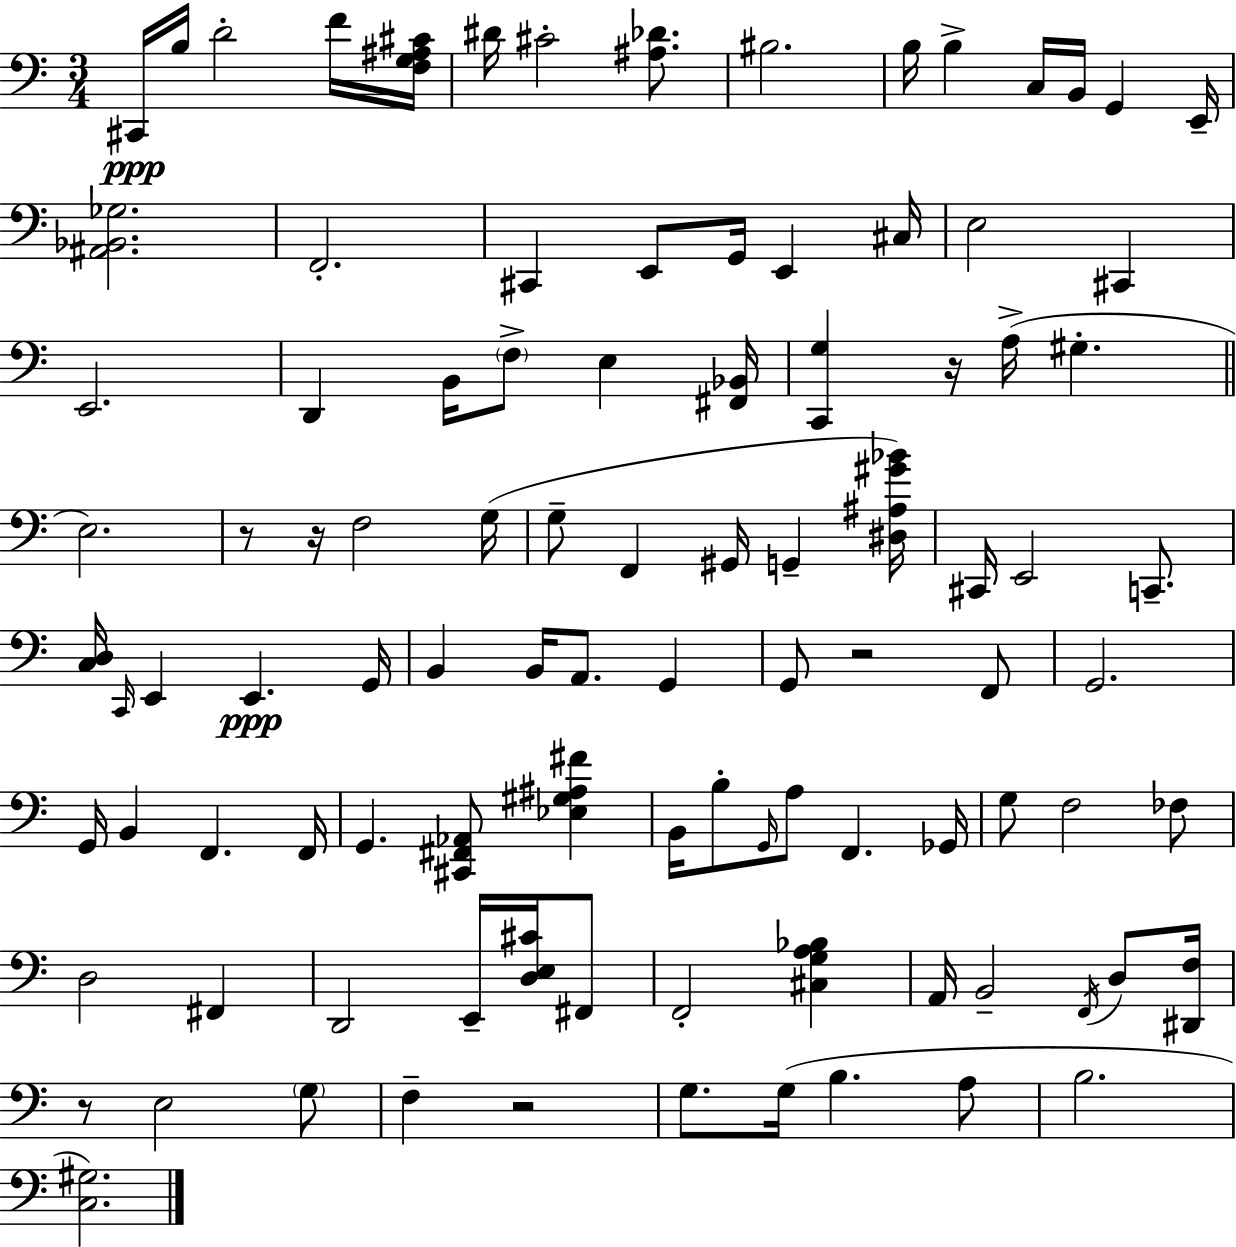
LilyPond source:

{
  \clef bass
  \numericTimeSignature
  \time 3/4
  \key c \major
  cis,16\ppp b16 d'2-. f'16 <f g ais cis'>16 | dis'16 cis'2-. <ais des'>8. | bis2. | b16 b4-> c16 b,16 g,4 e,16-- | \break <ais, bes, ges>2. | f,2.-. | cis,4 e,8 g,16 e,4 cis16 | e2 cis,4 | \break e,2. | d,4 b,16 \parenthesize f8-> e4 <fis, bes,>16 | <c, g>4 r16 a16->( gis4.-. | \bar "||" \break \key c \major e2.) | r8 r16 f2 g16( | g8-- f,4 gis,16 g,4-- <dis ais gis' bes'>16) | cis,16 e,2 c,8.-- | \break <c d>16 \grace { c,16 } e,4 e,4.\ppp g,16 | b,4 b,16 a,8. g,4 | g,8 r2 f,8 | g,2. | \break g,16 b,4 f,4. f,16 | g,4. <cis, fis, aes,>8 <ees gis ais fis'>4 | b,16 b8-. \grace { g,16 } a8 f,4. ges,16 | g8 f2 fes8 | \break d2 fis,4 | d,2 e,16-- <d e cis'>16 fis,8 | f,2-. <cis g a bes>4 | a,16 b,2-- \acciaccatura { f,16 } d8 <dis, f>16 | \break r8 e2 \parenthesize g8 | f4-- r2 | g8. g16( b4. a8 | b2. | \break <c gis>2.) | \bar "|."
}